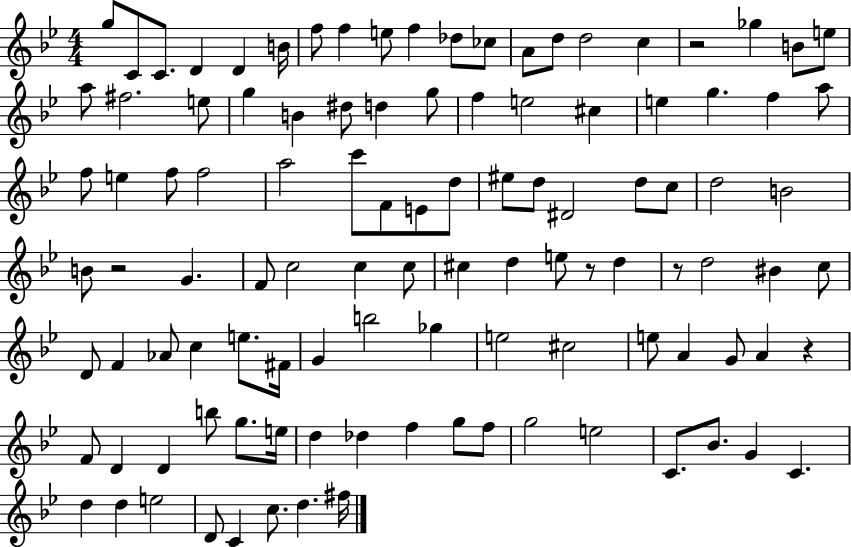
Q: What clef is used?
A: treble